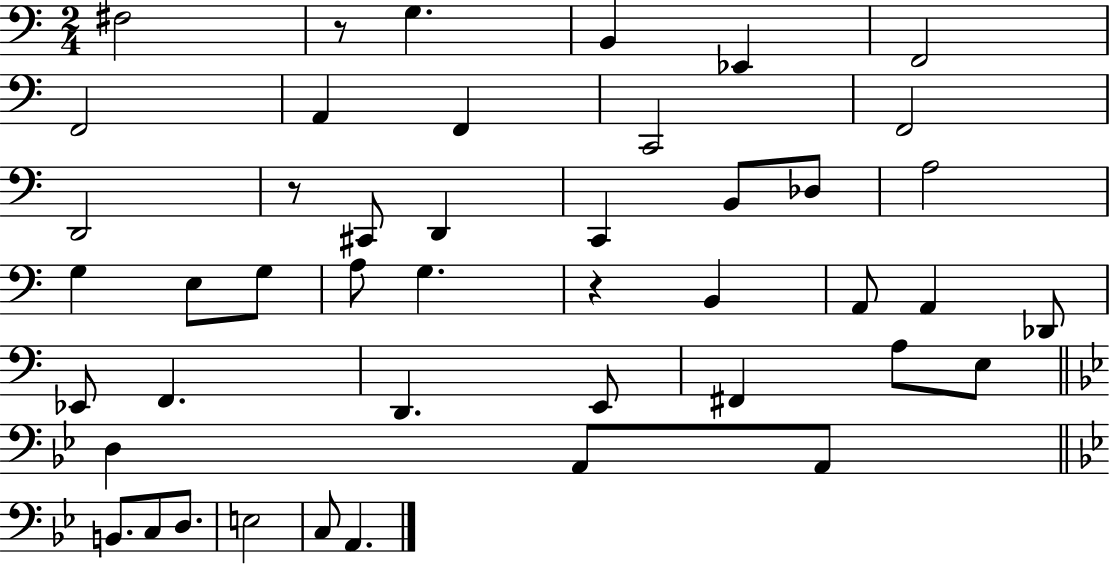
F#3/h R/e G3/q. B2/q Eb2/q F2/h F2/h A2/q F2/q C2/h F2/h D2/h R/e C#2/e D2/q C2/q B2/e Db3/e A3/h G3/q E3/e G3/e A3/e G3/q. R/q B2/q A2/e A2/q Db2/e Eb2/e F2/q. D2/q. E2/e F#2/q A3/e E3/e D3/q A2/e A2/e B2/e. C3/e D3/e. E3/h C3/e A2/q.